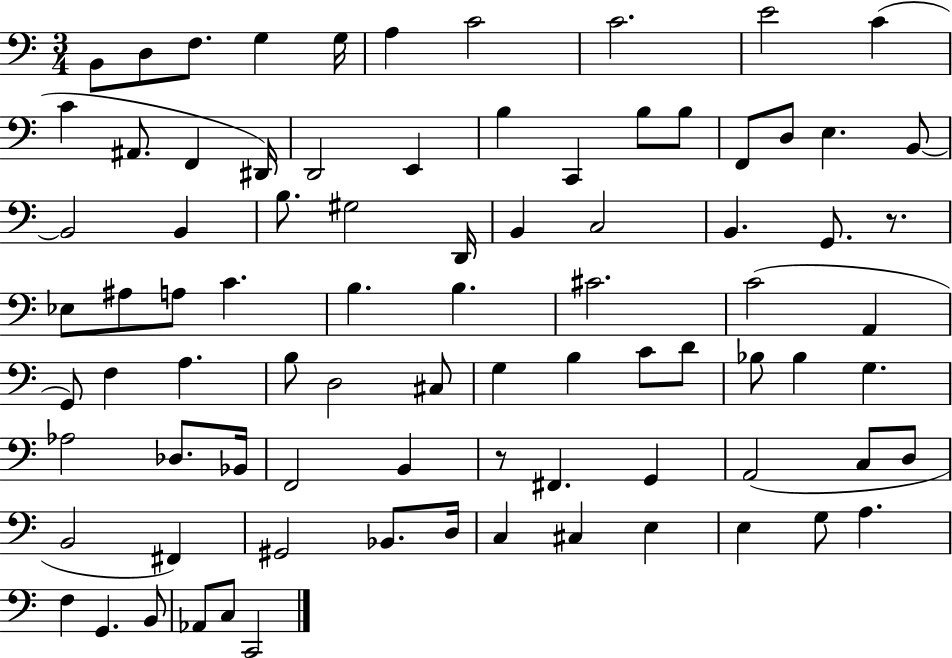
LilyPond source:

{
  \clef bass
  \numericTimeSignature
  \time 3/4
  \key c \major
  b,8 d8 f8. g4 g16 | a4 c'2 | c'2. | e'2 c'4( | \break c'4 ais,8. f,4 dis,16) | d,2 e,4 | b4 c,4 b8 b8 | f,8 d8 e4. b,8~ | \break b,2 b,4 | b8. gis2 d,16 | b,4 c2 | b,4. g,8. r8. | \break ees8 ais8 a8 c'4. | b4. b4. | cis'2. | c'2( a,4 | \break g,8) f4 a4. | b8 d2 cis8 | g4 b4 c'8 d'8 | bes8 bes4 g4. | \break aes2 des8. bes,16 | f,2 b,4 | r8 fis,4. g,4 | a,2( c8 d8 | \break b,2 fis,4) | gis,2 bes,8. d16 | c4 cis4 e4 | e4 g8 a4. | \break f4 g,4. b,8 | aes,8 c8 c,2 | \bar "|."
}